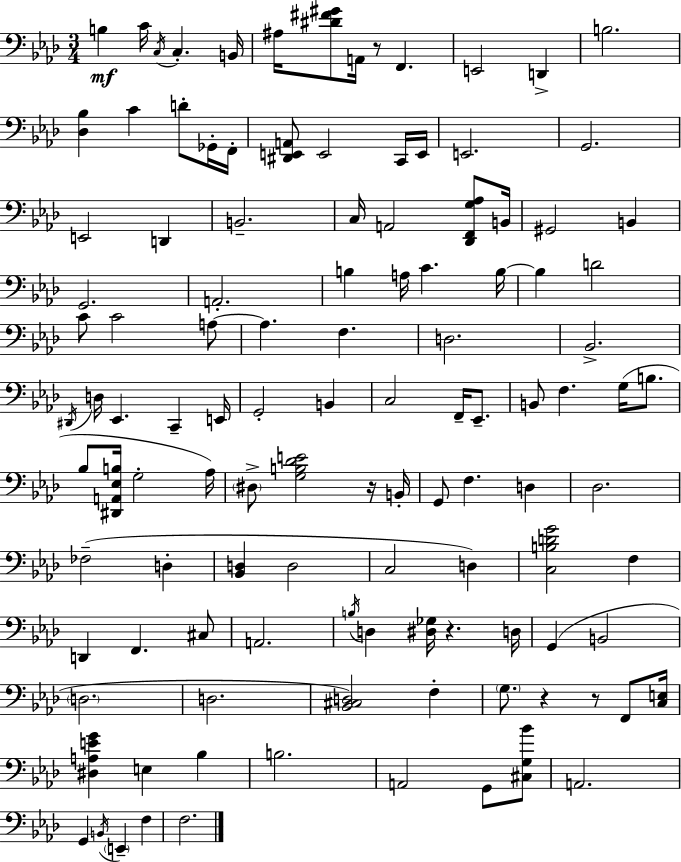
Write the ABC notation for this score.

X:1
T:
M:3/4
L:1/8
K:Fm clef=bass
!mf!=B,2 C/2 {/C,/2} .C,3 =B,,/2 | ^A,/2 [^D^F^G] =A,,/2 z =F,,3 | =E,,4 !accent!=D,,2 | =B,6 |
[D,B,]2 C2 .=D ._G,,/2 .F,,/2 | [^D,,=E,,=A,,] =E,,4 C,,/2 =E,,/2 | =E,,6 | G,,6 |
=E,,4 =D,,2 | !tenuto!=B,,6 | C,/2 =A,,4 [D,,F,,G,_A,] =B,,/2 | ^G,,4 =B,,2 |
G,,6 | .=A,,6 | =B,2 =A,/2 C3 =B,/2- | =B,2 =D4 |
C C4 =A,- | =A,3 F,3 | =D,6 | !accent!B,,6 |
{/^D,,/2} =D,/2 E,,3 !tenuto!C,,2 =E,,/2 | .G,,4 =B,,2 | C,4 !tenuto!F,,/2 !tenuto!E,,3/2 | =B,, F,3 (G,/2 =B,3/2 |
B, [^D,,=A,,E,=B,]/2 .G,4 _A,/2) | !accent!^D, [G,=B,_D=E]4 z/2 .=B,,/2 | G,, F,3 =D,2 | D,6 |
(!tenuto!_F,4 .=D,2 | [B,,=D,]2 =D,4 | C,4 =D,2) | [C,=B,=DG]4 F,2 |
=D,,2 F,,3 ^C, | =A,,6 | {/=B,/2} =D,2 [^D,_G,]/2 z3 =D,/2 | (G,,2 =B,,4 |
=D,6 | =D,6 | [B,,^C,=D,]4) .F,2 | G,3/2 z2 z F,, [C,=E,]/2 |
[^D,=A,=EG]2 =E,2 B,2 | =B,6 | =A,,4 G,, [^C,G,B] | =A,,6 |
G,,2 {/=B,,/2} !tenuto!=E,,2 F,2 | F,6 |]